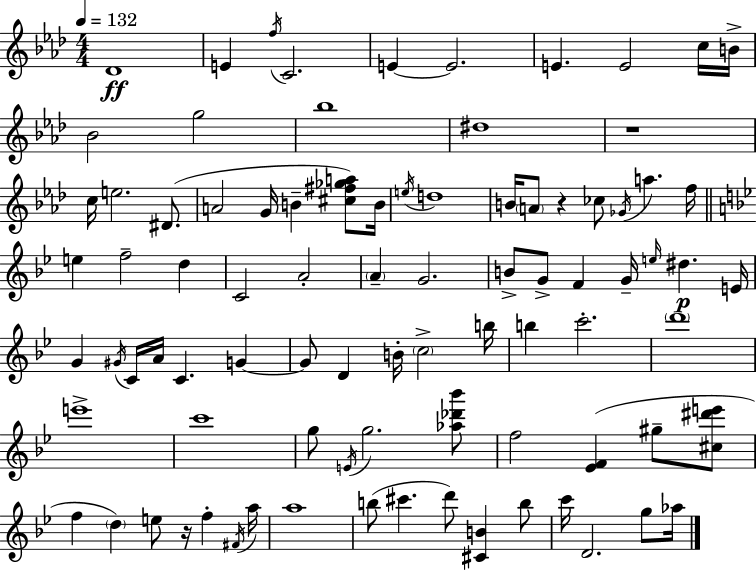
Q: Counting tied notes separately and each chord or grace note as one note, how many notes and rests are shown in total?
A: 87